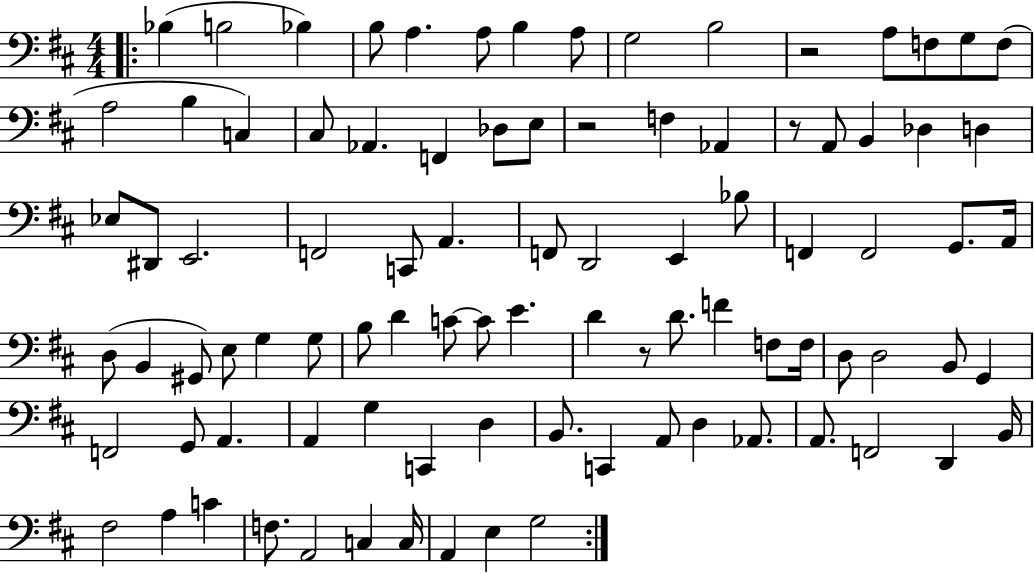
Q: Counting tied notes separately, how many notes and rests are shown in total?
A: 92